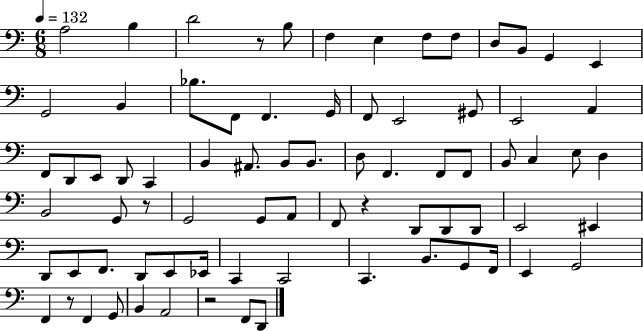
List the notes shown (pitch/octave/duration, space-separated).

A3/h B3/q D4/h R/e B3/e F3/q E3/q F3/e F3/e D3/e B2/e G2/q E2/q G2/h B2/q Bb3/e. F2/e F2/q. G2/s F2/e E2/h G#2/e E2/h A2/q F2/e D2/e E2/e D2/e C2/q B2/q A#2/e. B2/e B2/e. D3/e F2/q. F2/e F2/e B2/e C3/q E3/e D3/q B2/h G2/e R/e G2/h G2/e A2/e F2/e R/q D2/e D2/e D2/e E2/h E#2/q D2/e E2/e F2/e. D2/e E2/e Eb2/s C2/q C2/h C2/q. B2/e. G2/e F2/s E2/q G2/h F2/q R/e F2/q G2/e B2/q A2/h R/h F2/e D2/e